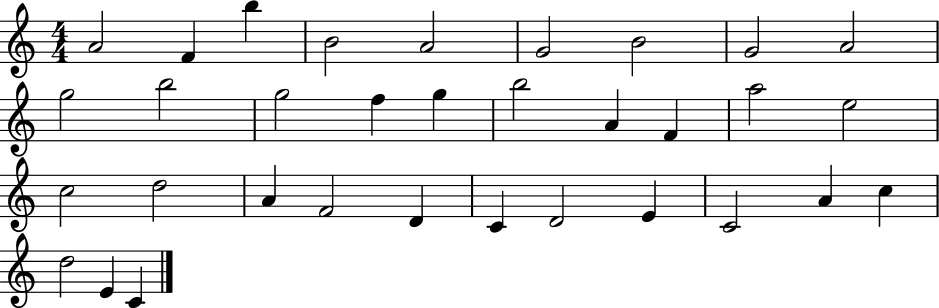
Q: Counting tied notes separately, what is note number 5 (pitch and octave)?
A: A4